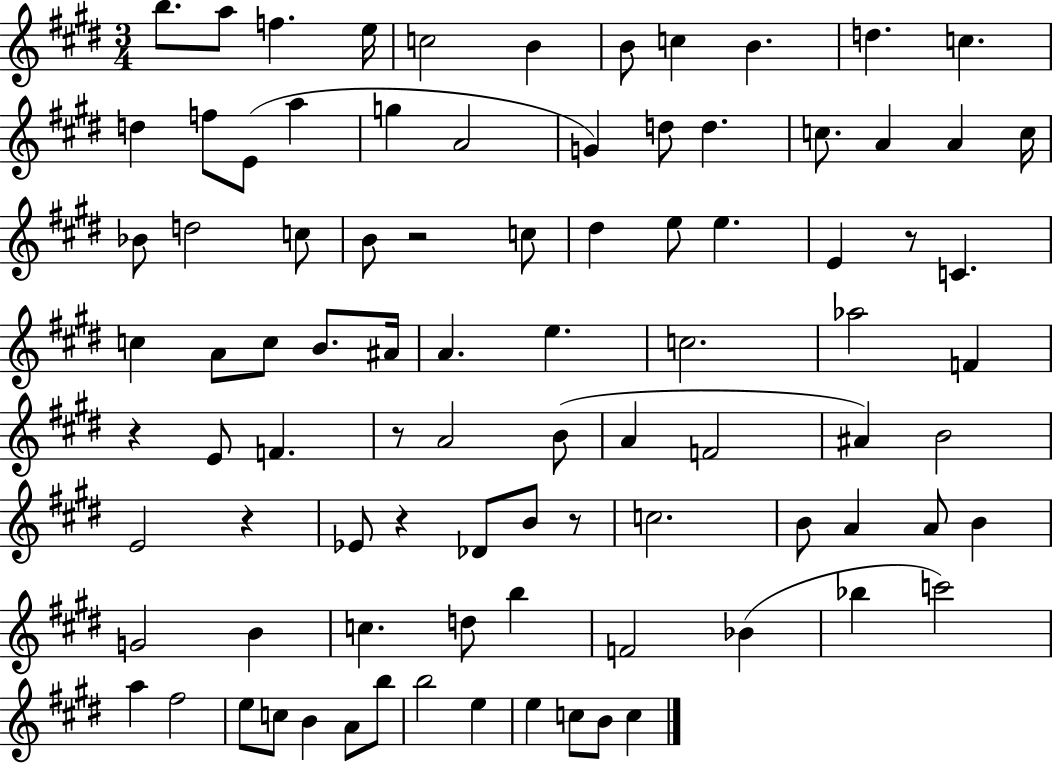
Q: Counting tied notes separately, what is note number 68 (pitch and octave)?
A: Bb4